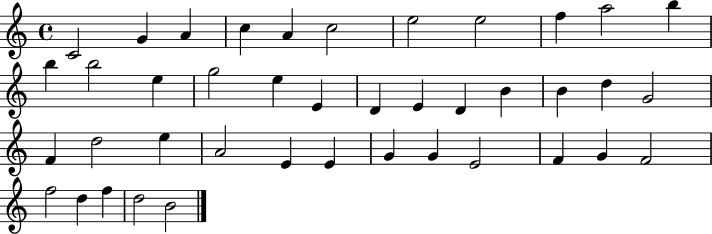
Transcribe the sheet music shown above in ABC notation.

X:1
T:
M:C
L:1/8
K:C
C4 G2 A2 | c2 A2 c4 | e4 e4 | f2 a4 b2 |
b2 b4 e2 | g4 e2 E2 | D2 E2 D2 B2 | B2 d2 G4 |
F2 d4 e2 | A4 E2 E2 | G2 G2 E4 | F2 G2 F4 |
f4 d2 f2 | d4 B4 |]